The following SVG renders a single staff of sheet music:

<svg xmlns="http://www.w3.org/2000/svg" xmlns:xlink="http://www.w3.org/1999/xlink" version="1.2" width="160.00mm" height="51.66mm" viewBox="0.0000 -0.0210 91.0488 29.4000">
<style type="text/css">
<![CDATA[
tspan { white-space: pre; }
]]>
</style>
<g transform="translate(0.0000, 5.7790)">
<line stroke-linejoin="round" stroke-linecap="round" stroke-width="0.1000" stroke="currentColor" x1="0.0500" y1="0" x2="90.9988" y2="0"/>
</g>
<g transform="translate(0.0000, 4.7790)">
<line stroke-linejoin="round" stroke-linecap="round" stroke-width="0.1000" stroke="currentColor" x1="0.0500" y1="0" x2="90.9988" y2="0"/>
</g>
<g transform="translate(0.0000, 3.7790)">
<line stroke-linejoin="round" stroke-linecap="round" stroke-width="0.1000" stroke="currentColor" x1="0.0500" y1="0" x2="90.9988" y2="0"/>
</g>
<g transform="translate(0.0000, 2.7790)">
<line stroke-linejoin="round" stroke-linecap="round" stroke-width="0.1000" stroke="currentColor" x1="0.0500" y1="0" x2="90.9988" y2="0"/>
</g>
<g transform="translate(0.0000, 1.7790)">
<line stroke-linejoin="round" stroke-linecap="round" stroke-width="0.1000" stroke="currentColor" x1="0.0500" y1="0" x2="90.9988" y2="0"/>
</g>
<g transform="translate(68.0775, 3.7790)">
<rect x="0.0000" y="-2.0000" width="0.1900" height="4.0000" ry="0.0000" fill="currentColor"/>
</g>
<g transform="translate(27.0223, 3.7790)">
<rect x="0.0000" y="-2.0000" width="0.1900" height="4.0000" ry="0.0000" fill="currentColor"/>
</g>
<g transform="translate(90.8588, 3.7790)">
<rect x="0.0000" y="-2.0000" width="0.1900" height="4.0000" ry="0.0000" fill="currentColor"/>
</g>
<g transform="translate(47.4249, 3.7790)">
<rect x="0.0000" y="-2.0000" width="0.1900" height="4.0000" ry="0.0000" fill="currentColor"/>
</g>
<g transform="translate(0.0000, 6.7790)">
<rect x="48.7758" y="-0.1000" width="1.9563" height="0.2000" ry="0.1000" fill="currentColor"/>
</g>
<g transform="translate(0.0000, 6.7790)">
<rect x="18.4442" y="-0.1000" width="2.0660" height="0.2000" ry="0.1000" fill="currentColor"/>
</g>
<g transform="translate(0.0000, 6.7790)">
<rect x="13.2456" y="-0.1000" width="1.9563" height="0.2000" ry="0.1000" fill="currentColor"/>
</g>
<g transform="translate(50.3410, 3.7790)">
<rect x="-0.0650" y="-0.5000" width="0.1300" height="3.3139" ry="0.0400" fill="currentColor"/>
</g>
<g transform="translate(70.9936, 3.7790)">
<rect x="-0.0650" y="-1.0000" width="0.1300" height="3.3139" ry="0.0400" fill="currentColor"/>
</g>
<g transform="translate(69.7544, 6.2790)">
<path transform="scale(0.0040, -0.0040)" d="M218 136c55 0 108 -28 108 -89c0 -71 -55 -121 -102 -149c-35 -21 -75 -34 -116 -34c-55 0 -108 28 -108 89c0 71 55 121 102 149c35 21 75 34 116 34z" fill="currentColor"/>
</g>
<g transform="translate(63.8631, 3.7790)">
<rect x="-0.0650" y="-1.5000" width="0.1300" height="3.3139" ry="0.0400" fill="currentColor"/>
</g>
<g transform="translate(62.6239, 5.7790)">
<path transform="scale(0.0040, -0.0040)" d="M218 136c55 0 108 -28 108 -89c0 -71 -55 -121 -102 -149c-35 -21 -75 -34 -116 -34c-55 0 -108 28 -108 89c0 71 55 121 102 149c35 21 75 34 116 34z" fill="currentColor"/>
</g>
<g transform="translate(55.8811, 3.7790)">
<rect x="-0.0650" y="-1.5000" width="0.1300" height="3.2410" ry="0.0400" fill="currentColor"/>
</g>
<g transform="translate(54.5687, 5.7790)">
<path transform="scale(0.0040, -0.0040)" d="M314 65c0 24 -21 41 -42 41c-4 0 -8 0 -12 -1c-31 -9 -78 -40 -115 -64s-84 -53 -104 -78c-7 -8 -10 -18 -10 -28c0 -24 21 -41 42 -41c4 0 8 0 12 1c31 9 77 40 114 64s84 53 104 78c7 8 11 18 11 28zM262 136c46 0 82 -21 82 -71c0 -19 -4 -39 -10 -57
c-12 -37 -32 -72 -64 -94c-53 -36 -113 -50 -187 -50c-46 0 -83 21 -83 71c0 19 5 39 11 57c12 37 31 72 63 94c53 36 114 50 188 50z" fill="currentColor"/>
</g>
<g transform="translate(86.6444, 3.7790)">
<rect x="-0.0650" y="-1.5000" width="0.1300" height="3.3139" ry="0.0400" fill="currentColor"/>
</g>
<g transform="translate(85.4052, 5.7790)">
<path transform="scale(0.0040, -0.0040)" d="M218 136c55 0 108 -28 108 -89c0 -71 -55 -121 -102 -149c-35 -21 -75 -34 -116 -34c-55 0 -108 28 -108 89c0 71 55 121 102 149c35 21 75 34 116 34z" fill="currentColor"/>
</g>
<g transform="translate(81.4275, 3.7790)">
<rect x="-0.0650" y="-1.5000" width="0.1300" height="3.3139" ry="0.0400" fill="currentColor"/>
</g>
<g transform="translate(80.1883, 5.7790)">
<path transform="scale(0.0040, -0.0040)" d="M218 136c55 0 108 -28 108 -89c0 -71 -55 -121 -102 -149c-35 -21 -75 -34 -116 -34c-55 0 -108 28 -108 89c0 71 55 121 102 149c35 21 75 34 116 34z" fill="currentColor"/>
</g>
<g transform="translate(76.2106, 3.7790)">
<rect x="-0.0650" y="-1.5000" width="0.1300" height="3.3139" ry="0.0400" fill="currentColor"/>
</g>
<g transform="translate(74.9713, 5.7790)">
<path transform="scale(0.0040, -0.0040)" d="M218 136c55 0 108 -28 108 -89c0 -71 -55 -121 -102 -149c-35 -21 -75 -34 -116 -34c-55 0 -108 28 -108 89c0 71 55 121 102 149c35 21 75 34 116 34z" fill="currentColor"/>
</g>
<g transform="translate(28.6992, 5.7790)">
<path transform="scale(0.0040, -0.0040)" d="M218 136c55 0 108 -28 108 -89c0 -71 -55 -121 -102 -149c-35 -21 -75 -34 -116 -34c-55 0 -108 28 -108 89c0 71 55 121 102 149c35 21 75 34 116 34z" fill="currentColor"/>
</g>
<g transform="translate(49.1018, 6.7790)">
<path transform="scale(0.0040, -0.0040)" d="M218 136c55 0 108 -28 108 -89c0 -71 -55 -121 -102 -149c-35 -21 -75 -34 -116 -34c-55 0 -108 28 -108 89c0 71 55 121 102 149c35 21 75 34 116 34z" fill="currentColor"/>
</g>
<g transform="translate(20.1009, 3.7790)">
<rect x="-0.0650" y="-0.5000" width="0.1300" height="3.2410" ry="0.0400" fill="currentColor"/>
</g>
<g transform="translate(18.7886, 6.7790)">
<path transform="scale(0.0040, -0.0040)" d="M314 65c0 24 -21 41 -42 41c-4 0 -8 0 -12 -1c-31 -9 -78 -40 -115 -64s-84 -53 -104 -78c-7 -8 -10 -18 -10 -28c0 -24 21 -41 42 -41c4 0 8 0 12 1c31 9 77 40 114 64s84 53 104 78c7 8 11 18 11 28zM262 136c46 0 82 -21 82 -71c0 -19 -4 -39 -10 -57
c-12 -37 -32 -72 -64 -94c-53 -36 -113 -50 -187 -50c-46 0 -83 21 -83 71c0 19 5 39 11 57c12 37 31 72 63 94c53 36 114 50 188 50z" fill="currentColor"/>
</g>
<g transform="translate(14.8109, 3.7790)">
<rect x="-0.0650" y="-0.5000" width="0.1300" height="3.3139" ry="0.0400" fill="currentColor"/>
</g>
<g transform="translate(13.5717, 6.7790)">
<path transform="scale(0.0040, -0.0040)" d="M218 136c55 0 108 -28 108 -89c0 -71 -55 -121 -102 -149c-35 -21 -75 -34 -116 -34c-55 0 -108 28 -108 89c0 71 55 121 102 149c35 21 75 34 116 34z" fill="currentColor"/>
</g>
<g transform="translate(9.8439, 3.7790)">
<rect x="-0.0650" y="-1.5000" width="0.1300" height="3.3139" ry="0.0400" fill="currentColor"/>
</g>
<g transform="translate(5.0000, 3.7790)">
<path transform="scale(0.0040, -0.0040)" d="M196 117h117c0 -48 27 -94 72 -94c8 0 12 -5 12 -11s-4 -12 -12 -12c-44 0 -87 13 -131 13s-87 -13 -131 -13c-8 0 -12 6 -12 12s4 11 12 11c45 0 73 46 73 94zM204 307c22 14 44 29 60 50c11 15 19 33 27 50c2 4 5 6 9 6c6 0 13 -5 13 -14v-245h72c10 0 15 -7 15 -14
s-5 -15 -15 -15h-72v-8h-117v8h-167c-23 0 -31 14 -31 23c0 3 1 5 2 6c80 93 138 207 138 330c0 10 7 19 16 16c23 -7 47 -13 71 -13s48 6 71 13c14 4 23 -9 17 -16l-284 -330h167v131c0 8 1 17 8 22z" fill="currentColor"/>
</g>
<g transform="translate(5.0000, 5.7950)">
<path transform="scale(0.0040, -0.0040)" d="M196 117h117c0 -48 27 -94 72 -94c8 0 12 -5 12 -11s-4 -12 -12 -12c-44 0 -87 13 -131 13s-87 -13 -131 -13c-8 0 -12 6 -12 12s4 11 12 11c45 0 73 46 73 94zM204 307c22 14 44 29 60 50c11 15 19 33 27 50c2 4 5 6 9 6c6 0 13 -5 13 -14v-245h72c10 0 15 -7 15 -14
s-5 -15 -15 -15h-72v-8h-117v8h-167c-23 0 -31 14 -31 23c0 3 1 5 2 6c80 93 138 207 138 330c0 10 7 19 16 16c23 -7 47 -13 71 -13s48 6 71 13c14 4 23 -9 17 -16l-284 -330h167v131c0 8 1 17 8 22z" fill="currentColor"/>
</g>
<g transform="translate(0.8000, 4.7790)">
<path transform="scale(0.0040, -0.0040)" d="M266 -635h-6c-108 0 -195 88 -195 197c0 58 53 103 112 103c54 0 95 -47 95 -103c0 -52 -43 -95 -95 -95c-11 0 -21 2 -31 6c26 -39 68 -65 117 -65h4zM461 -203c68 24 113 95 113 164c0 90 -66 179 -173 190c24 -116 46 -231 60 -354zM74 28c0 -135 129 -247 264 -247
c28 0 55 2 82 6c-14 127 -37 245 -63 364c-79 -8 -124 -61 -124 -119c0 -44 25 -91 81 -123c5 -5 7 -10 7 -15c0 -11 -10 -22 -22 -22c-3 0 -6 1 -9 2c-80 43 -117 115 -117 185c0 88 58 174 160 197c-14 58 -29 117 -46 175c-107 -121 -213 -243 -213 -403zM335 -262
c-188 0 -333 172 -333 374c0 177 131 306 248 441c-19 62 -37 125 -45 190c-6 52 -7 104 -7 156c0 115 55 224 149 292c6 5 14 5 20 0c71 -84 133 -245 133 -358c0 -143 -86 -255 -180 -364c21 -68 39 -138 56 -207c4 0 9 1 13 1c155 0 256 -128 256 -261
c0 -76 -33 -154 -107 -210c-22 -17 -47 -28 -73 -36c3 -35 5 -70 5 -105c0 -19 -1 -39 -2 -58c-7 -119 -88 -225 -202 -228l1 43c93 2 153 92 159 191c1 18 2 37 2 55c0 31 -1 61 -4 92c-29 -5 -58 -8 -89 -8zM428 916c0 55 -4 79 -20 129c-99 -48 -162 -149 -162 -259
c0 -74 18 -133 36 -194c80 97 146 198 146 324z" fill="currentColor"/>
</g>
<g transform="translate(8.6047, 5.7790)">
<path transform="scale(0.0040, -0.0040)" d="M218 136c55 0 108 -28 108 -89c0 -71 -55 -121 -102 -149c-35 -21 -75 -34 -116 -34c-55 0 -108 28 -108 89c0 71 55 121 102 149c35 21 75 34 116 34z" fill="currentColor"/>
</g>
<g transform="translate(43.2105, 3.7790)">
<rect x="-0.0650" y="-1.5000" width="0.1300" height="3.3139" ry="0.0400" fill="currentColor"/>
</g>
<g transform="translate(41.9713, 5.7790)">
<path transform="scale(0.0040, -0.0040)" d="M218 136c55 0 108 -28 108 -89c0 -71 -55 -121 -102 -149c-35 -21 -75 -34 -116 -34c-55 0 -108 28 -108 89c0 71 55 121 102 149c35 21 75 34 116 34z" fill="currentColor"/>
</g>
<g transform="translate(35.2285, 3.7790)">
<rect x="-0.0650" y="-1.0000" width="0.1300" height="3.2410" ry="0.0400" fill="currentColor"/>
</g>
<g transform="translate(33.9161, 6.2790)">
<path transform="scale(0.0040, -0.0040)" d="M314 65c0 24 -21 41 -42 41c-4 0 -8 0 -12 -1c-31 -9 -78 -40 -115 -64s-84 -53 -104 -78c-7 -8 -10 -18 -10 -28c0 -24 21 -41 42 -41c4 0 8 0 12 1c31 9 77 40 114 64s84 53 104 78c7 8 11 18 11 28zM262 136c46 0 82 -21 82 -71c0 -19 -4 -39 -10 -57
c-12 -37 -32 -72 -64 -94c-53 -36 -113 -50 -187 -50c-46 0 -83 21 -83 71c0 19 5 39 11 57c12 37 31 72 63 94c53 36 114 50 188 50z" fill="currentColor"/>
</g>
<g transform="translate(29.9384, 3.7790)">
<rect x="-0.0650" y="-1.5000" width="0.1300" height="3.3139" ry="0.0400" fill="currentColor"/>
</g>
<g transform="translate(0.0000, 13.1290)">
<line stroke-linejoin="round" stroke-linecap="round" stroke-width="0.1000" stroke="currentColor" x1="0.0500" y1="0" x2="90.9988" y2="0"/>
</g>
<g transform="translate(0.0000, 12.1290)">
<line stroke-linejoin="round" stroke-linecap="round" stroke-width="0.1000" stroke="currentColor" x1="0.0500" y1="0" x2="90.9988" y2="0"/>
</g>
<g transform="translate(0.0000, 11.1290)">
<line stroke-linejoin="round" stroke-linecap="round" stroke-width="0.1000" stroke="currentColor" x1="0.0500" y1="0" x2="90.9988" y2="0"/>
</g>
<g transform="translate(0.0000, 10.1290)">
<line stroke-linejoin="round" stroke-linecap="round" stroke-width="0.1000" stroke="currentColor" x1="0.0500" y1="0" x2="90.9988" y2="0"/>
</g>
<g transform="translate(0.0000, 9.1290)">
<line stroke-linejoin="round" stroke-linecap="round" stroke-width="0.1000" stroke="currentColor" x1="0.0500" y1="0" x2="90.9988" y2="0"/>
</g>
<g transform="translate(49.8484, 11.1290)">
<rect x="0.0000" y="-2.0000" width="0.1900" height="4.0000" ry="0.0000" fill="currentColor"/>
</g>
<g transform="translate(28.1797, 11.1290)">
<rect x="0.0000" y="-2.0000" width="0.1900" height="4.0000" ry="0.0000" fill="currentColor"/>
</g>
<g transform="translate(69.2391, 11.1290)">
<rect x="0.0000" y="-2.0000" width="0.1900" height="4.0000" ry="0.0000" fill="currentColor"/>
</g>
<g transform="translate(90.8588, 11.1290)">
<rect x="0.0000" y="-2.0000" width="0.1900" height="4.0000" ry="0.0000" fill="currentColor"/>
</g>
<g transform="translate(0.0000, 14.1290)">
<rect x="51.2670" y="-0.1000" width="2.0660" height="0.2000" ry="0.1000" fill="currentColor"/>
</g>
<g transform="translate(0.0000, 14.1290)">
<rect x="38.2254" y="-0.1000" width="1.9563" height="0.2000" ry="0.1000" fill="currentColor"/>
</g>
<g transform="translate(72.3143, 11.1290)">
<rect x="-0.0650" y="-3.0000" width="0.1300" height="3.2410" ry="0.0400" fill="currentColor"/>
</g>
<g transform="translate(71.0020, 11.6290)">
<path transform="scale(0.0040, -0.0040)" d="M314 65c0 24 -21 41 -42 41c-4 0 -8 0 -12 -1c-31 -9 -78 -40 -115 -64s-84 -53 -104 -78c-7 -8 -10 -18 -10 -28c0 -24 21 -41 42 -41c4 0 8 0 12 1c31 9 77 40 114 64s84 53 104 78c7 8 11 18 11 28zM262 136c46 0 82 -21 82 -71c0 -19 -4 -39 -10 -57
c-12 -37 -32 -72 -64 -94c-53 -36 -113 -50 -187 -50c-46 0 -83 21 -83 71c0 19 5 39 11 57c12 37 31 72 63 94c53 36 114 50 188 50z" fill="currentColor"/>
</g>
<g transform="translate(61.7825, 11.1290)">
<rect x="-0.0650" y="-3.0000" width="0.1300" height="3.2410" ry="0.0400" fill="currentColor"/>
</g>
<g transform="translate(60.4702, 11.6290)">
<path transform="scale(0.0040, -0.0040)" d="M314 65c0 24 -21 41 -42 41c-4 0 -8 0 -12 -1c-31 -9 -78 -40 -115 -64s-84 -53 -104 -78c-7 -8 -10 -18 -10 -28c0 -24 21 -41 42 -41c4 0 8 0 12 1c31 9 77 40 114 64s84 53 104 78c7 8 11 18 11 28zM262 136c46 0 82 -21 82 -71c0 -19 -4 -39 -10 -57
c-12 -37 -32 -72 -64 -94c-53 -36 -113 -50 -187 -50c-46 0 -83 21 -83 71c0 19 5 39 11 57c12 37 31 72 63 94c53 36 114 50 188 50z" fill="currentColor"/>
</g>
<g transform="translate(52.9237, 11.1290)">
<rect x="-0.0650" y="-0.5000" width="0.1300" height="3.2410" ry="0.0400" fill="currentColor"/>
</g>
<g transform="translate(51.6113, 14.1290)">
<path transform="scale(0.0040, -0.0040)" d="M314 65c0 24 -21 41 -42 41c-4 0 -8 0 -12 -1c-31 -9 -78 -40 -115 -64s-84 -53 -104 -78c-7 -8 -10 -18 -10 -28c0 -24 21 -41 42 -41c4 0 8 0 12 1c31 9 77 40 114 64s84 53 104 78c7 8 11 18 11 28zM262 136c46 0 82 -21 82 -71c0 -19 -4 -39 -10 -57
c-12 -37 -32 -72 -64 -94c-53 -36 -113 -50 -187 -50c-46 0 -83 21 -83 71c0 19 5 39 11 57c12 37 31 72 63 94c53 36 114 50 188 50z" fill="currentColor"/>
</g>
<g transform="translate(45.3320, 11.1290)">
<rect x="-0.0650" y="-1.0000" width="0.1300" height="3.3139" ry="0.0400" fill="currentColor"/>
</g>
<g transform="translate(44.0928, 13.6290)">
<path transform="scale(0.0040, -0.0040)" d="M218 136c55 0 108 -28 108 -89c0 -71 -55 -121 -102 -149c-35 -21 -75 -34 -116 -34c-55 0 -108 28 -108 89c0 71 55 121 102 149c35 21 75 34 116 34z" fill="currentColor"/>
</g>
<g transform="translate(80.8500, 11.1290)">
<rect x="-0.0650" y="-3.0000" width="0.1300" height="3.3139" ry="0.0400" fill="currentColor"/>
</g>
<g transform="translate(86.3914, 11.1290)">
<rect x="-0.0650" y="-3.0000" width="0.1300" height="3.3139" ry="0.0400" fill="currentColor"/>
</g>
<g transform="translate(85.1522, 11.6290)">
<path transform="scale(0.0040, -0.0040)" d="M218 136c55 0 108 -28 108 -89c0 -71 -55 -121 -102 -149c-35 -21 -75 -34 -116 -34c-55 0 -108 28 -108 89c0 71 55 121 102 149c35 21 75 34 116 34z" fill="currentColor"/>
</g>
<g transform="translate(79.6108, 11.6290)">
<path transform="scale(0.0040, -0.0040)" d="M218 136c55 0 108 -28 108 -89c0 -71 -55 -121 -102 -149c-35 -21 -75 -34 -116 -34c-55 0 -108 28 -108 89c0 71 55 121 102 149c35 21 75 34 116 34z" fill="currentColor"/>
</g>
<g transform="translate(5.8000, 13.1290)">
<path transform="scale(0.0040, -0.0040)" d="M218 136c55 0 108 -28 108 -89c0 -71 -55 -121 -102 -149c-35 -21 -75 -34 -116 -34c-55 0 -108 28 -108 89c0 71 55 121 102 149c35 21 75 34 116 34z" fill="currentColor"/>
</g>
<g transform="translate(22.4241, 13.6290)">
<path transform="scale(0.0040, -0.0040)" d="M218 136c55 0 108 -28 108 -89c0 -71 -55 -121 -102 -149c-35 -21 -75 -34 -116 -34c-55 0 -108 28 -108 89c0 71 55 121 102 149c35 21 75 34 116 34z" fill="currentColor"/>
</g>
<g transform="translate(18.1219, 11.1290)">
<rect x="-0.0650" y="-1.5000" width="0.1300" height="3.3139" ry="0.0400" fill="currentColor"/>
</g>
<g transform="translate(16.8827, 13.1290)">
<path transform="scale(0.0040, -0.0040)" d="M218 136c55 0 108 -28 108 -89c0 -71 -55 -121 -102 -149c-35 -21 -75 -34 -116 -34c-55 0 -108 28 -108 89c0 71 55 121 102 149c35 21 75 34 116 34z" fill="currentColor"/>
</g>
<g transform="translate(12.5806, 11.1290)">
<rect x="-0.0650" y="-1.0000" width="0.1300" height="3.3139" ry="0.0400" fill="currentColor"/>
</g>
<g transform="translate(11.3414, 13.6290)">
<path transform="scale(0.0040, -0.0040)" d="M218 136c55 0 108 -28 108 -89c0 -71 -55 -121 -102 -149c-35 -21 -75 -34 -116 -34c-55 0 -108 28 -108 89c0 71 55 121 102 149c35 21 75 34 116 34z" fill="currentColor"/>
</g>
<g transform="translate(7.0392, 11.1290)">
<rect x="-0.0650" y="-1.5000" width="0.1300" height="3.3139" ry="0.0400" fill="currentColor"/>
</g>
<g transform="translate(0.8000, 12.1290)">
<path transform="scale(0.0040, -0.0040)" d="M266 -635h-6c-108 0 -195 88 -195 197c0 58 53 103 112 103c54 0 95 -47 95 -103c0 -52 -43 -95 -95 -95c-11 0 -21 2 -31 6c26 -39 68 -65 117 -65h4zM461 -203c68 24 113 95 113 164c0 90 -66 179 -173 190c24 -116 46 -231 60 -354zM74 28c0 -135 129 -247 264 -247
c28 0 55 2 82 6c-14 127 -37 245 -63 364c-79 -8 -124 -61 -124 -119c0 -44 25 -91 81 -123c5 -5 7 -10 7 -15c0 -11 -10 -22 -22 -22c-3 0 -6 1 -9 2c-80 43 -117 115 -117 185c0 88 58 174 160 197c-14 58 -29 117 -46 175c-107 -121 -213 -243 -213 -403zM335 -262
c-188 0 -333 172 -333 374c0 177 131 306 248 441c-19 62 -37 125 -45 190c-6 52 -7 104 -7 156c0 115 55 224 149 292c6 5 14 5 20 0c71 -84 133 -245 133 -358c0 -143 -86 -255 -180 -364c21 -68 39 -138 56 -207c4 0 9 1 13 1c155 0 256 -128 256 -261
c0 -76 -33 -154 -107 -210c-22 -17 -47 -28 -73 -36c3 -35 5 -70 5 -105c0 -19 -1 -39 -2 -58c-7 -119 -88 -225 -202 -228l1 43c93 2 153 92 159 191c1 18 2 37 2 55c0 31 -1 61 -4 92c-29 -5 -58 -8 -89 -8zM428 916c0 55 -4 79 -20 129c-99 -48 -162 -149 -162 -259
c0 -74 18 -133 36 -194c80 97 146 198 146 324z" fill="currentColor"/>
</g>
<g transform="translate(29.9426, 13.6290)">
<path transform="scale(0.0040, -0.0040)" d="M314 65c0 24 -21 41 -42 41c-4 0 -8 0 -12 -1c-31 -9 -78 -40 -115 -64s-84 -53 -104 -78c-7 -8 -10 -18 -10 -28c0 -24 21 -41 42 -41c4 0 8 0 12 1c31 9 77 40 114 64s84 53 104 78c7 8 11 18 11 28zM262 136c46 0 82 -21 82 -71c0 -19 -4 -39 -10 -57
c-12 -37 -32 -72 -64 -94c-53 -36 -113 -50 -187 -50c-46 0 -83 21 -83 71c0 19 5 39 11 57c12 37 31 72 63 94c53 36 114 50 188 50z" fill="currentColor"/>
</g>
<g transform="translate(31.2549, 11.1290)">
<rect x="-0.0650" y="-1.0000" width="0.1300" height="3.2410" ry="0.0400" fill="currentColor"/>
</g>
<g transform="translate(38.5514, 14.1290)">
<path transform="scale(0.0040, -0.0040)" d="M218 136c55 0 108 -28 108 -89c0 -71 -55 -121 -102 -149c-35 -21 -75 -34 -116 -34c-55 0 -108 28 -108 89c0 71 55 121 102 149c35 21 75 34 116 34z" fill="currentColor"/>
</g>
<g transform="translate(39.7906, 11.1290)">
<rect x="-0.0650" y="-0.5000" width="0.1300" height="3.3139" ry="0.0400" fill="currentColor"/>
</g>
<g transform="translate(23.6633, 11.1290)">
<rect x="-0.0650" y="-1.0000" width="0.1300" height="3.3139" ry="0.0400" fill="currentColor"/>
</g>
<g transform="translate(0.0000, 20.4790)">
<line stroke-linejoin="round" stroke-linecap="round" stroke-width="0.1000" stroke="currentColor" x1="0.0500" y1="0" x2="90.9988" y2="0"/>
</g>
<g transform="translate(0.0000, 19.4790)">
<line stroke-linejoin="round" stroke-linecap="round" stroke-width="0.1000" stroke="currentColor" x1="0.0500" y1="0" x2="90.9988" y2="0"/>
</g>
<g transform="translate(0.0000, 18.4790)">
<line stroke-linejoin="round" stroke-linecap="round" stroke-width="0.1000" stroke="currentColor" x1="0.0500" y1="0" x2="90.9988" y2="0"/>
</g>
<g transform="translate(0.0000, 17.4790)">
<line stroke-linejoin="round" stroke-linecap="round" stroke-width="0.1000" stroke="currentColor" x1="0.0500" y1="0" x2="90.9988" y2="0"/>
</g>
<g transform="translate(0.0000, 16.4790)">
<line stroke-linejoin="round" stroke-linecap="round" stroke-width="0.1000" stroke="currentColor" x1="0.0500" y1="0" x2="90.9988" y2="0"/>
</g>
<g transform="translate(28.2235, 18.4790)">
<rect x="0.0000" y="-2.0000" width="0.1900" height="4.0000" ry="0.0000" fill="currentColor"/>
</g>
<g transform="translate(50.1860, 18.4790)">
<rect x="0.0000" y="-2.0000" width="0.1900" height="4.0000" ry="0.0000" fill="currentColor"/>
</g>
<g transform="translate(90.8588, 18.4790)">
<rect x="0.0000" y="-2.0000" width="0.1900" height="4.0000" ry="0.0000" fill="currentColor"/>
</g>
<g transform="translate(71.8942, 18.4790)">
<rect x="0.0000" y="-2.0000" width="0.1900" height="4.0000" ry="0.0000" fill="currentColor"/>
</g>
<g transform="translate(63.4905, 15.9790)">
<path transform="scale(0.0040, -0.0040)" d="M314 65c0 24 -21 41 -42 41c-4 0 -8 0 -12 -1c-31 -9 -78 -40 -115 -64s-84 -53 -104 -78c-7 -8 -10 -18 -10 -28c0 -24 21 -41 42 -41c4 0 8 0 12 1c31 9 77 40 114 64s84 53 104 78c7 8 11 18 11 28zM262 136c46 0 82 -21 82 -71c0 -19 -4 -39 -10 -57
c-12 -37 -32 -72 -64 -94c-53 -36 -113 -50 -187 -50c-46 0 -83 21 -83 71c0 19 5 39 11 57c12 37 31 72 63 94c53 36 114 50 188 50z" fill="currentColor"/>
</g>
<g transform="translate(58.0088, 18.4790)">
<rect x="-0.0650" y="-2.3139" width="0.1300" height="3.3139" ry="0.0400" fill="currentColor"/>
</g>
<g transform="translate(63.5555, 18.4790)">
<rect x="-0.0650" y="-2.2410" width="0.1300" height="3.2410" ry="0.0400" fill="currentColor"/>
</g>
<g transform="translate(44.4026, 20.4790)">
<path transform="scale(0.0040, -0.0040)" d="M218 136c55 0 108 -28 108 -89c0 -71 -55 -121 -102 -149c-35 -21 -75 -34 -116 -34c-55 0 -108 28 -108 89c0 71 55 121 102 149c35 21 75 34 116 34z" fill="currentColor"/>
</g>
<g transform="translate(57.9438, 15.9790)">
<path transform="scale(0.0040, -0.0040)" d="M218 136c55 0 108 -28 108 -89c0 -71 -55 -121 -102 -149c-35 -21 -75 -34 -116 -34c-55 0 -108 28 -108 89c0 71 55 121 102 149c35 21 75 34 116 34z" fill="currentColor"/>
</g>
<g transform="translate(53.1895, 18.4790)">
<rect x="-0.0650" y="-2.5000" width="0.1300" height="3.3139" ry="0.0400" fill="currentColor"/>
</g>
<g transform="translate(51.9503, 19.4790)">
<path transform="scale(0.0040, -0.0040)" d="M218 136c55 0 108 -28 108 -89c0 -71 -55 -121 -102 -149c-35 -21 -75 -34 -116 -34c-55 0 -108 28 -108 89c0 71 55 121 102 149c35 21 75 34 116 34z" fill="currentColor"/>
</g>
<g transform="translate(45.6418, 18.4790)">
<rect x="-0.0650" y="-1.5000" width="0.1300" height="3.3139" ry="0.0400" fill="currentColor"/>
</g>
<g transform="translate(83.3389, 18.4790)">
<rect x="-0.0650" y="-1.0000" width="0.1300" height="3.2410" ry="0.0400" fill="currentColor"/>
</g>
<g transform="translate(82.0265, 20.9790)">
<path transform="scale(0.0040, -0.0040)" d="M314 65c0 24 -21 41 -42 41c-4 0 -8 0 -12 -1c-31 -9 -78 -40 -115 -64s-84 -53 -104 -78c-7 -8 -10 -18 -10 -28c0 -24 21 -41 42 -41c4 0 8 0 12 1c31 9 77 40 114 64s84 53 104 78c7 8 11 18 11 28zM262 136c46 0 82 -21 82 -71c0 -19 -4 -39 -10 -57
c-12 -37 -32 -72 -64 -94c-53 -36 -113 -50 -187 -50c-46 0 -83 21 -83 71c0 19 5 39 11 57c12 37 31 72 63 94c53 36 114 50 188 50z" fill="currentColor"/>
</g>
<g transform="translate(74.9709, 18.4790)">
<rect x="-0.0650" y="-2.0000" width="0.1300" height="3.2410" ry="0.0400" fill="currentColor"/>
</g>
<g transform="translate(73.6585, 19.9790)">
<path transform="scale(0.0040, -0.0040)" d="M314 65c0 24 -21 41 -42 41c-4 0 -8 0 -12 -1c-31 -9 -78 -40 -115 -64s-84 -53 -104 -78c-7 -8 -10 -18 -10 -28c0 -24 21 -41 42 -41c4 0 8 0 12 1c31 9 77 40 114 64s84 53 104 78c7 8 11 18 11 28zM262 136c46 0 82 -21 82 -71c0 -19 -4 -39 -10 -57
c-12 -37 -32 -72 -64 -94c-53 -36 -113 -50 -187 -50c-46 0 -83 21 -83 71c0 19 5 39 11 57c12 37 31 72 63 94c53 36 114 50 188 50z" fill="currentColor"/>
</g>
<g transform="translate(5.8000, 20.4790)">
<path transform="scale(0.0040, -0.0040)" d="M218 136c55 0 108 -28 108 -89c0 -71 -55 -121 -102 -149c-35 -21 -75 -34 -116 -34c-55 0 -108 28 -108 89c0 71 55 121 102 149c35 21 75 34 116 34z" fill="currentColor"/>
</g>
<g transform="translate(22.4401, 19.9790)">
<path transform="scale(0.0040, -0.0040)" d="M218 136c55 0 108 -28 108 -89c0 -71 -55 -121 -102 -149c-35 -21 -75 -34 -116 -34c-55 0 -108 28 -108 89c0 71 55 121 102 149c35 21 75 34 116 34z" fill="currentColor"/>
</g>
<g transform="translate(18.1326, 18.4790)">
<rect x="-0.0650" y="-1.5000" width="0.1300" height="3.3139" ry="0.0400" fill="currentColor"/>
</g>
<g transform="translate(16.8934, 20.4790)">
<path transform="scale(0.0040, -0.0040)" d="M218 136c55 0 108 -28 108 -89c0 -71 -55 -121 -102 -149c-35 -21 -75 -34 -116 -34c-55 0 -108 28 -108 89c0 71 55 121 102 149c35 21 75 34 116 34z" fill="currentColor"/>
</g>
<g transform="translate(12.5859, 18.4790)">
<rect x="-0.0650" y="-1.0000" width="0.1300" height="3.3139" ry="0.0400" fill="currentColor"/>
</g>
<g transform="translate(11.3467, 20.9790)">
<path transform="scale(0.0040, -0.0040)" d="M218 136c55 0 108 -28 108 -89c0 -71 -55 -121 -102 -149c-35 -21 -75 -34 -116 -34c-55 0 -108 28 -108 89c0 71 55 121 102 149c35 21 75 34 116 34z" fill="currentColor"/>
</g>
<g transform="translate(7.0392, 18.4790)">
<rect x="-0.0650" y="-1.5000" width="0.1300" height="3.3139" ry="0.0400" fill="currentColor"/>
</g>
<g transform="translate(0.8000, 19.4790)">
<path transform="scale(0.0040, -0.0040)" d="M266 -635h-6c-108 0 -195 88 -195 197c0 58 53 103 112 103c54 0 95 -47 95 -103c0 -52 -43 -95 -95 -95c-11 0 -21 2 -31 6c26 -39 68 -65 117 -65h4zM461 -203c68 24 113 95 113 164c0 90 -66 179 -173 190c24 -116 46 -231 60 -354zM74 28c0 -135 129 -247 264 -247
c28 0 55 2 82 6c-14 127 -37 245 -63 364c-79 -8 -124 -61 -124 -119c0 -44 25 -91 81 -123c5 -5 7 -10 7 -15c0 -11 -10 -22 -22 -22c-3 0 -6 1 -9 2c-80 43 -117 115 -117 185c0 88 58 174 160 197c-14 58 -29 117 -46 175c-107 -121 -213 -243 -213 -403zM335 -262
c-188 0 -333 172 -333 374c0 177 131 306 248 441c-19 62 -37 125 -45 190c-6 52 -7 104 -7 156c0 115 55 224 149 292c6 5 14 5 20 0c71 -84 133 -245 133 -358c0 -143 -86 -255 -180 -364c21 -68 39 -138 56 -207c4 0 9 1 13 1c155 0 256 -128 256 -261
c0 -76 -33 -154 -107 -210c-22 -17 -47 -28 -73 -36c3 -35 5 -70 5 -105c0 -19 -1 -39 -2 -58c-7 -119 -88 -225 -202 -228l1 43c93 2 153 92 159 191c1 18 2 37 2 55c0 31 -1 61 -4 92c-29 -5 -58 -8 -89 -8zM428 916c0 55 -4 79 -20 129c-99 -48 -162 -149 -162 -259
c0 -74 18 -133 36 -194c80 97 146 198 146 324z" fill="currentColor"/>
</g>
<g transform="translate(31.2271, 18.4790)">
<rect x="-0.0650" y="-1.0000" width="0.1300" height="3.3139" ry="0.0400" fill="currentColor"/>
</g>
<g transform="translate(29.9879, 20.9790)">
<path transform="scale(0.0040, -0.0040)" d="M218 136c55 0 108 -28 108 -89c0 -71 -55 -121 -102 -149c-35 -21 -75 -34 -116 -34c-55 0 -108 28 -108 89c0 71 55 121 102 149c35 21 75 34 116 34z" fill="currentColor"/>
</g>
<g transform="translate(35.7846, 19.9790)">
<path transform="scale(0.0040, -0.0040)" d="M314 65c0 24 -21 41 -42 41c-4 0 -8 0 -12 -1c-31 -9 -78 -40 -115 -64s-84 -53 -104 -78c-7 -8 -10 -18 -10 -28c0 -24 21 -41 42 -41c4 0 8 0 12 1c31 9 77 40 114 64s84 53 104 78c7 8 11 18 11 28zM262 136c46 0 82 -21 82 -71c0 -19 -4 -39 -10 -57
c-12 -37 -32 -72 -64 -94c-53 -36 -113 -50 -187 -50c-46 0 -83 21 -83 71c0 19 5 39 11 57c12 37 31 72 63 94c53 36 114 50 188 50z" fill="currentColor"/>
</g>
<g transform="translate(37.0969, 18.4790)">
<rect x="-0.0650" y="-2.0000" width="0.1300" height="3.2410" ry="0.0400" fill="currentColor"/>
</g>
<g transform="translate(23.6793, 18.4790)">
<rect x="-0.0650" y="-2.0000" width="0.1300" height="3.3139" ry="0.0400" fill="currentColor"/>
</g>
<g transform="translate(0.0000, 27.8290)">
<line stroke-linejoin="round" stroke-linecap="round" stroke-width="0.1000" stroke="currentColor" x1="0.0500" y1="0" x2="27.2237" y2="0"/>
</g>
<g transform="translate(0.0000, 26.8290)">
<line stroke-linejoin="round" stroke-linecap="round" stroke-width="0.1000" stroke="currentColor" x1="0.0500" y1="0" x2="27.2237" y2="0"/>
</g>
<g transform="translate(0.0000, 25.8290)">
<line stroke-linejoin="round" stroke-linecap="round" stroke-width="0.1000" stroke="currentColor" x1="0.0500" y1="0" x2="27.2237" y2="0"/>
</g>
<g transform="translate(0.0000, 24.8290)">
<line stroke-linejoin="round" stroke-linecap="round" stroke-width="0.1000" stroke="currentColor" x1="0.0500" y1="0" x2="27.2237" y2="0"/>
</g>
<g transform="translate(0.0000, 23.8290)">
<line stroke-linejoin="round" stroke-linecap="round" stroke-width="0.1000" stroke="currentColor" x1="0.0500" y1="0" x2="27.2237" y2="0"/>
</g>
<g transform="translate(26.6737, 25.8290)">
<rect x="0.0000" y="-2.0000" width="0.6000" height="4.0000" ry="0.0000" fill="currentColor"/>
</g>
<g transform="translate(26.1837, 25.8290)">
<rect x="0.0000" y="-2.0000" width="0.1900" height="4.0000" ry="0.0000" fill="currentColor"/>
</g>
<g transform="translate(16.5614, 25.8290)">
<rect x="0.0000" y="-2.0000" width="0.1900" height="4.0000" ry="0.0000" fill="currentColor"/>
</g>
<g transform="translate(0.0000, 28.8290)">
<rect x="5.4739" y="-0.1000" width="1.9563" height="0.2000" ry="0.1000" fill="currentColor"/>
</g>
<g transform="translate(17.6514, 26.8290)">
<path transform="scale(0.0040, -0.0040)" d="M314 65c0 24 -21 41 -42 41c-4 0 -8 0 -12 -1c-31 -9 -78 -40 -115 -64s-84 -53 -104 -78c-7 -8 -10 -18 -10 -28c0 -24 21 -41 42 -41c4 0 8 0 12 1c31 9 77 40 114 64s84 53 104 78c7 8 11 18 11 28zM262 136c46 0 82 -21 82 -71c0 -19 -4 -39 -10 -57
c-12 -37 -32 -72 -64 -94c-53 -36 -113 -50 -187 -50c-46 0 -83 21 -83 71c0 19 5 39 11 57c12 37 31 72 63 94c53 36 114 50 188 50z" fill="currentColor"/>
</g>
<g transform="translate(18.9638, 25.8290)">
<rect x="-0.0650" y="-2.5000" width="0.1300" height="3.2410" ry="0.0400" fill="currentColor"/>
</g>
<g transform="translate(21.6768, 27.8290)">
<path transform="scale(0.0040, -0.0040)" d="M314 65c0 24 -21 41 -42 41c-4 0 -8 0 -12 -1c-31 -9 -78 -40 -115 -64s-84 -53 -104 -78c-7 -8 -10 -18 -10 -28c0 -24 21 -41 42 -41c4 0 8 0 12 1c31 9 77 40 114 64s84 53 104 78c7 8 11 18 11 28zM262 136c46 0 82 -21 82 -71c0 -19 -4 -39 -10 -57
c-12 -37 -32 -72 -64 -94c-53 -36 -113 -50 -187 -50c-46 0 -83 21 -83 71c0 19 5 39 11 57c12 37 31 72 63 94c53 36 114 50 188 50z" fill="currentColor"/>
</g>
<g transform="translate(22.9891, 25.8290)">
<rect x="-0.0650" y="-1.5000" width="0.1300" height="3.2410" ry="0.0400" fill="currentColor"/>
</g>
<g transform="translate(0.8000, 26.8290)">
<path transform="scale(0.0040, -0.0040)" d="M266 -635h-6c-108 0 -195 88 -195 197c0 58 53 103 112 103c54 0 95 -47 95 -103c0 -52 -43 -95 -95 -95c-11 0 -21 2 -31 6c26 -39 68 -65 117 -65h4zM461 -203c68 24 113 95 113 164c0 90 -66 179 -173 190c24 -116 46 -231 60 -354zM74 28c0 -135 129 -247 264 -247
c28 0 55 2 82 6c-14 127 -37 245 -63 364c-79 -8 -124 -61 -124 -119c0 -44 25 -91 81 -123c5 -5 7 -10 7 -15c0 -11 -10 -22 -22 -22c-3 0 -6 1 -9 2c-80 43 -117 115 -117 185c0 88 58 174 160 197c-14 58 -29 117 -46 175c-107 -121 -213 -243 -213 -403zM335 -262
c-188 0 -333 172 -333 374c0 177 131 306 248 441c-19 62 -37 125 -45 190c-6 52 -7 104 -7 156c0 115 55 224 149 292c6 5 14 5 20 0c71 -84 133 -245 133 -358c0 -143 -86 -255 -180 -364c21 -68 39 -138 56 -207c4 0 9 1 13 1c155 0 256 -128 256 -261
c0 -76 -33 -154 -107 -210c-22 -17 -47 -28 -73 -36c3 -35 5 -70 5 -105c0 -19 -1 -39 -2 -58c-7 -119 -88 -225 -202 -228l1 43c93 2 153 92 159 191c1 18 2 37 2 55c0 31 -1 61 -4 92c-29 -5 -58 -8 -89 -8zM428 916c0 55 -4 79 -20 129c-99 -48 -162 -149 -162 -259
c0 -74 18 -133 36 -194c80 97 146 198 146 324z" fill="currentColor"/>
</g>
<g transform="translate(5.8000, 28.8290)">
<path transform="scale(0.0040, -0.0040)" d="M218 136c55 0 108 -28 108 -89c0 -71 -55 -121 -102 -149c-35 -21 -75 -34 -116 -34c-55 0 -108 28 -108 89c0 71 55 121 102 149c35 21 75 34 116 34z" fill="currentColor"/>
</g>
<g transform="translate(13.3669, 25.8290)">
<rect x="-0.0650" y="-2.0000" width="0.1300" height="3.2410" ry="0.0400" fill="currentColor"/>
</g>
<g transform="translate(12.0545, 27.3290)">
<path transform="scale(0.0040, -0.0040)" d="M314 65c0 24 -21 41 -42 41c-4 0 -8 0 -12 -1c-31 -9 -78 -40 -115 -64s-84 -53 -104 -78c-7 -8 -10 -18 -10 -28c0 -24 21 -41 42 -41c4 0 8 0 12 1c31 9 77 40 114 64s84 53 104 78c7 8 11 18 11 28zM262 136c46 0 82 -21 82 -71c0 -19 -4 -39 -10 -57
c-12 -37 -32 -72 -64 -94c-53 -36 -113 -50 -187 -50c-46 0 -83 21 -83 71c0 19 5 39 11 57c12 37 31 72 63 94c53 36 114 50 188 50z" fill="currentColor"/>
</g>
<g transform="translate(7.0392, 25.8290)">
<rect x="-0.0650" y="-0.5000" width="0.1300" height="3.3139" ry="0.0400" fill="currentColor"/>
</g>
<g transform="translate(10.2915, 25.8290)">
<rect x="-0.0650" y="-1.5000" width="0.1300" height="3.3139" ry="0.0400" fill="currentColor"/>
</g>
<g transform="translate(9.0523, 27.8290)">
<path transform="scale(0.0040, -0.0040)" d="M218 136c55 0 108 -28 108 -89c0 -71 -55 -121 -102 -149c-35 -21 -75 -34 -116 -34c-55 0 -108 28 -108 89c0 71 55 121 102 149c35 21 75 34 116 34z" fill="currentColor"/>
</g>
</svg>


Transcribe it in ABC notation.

X:1
T:
M:4/4
L:1/8
K:C
E2 C2 C4 | E2 D4 E2 | C2 E4 E2 | D2 E2 E2 E2 |
E2 D2 E2 D2 | D4 C2 D2 | C4 A4 | A4 A2 A2 |
E2 D2 E2 F2 | D2 F4 E2 | G2 g2 g4 | F4 D4 |
C2 E2 F4 | G4 E4 |]